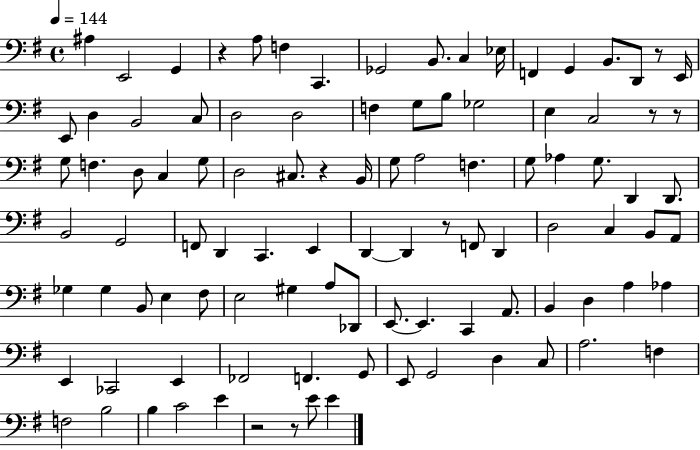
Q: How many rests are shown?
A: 8